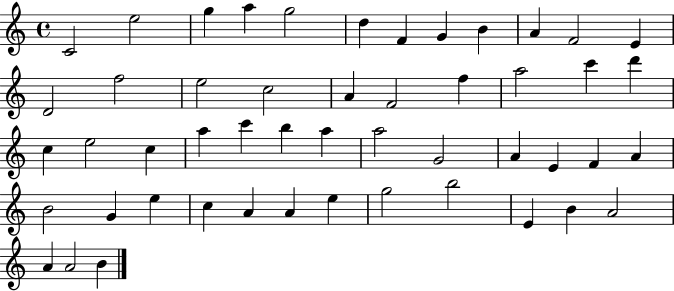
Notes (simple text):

C4/h E5/h G5/q A5/q G5/h D5/q F4/q G4/q B4/q A4/q F4/h E4/q D4/h F5/h E5/h C5/h A4/q F4/h F5/q A5/h C6/q D6/q C5/q E5/h C5/q A5/q C6/q B5/q A5/q A5/h G4/h A4/q E4/q F4/q A4/q B4/h G4/q E5/q C5/q A4/q A4/q E5/q G5/h B5/h E4/q B4/q A4/h A4/q A4/h B4/q